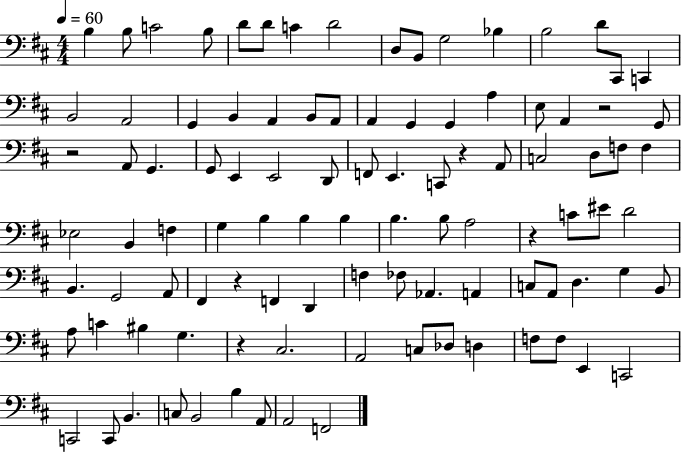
B3/q B3/e C4/h B3/e D4/e D4/e C4/q D4/h D3/e B2/e G3/h Bb3/q B3/h D4/e C#2/e C2/q B2/h A2/h G2/q B2/q A2/q B2/e A2/e A2/q G2/q G2/q A3/q E3/e A2/q R/h G2/e R/h A2/e G2/q. G2/e E2/q E2/h D2/e F2/e E2/q. C2/e R/q A2/e C3/h D3/e F3/e F3/q Eb3/h B2/q F3/q G3/q B3/q B3/q B3/q B3/q. B3/e A3/h R/q C4/e E#4/e D4/h B2/q. G2/h A2/e F#2/q R/q F2/q D2/q F3/q Fb3/e Ab2/q. A2/q C3/e A2/e D3/q. G3/q B2/e A3/e C4/q B#3/q G3/q. R/q C#3/h. A2/h C3/e Db3/e D3/q F3/e F3/e E2/q C2/h C2/h C2/e B2/q. C3/e B2/h B3/q A2/e A2/h F2/h